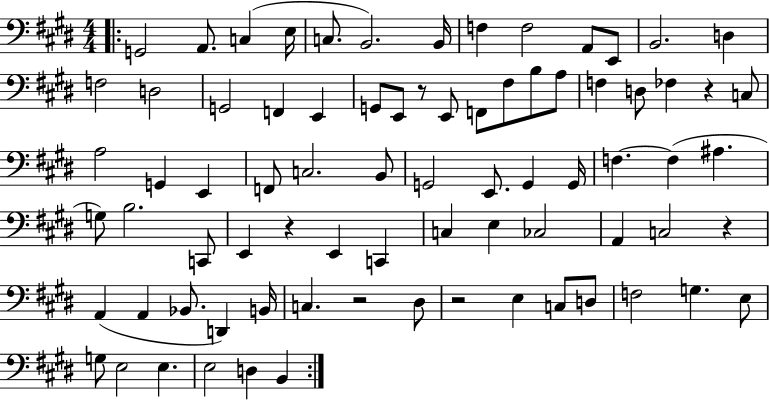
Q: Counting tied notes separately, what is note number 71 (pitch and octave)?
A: D3